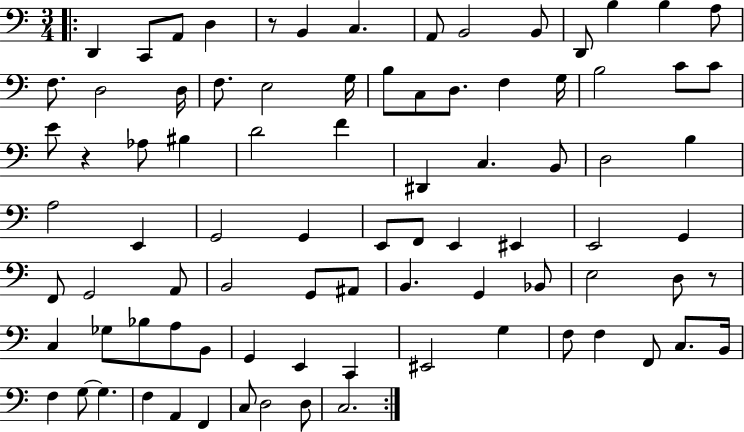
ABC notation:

X:1
T:
M:3/4
L:1/8
K:C clef=bass
|: D,,2 C,, A,, D,2 | z B,,2 C,3 | A,, B,,4 B,, | D,, B,2 B,2 A, |
F,3/2 D,4 D,/2 | F,3/2 E,4 G,/2 | B, C, D,3/2 F,2 G,/2 | B,4 C C |
E z2 _A, ^B,2 | D4 F2 | ^D,,2 C,3 B,, | D,4 B,2 |
A,4 E,,2 | G,,4 G,,2 | E,, F,, E,,2 ^E,,2 | E,,4 G,,2 |
F,, G,,4 A,, | B,,4 G,, ^A,, | B,,3 G,,2 _B,, | E,4 D, z |
C,2 _G, _B, A, =B,, | G,,2 E,,2 C,,2 | ^E,,4 G,2 | F, F,2 F,, C,3/2 B,,/2 |
F,2 G,- G,3 | F,2 A,,2 F,,2 | C, D,4 D, | C,6 :|